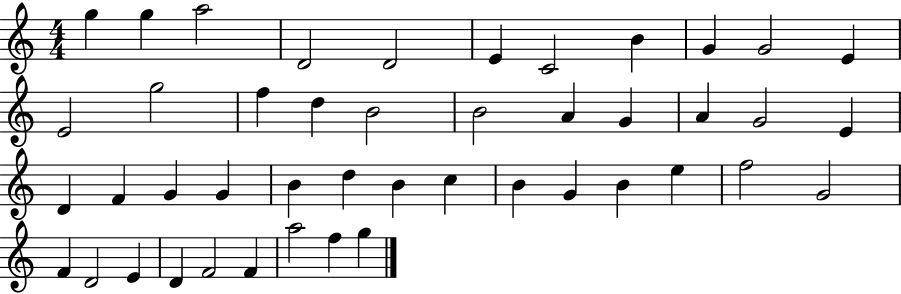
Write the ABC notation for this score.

X:1
T:
M:4/4
L:1/8
K:C
g2 g2 a4 | D4 D4 | E2 C4 B2 | G2 G4 E2 |
E4 g4 | f2 d2 B4 | B4 A2 G2 | A2 G4 E2 |
D2 F2 G2 G2 | B2 d2 B2 c2 | B2 G2 B2 e2 | f4 G4 |
F2 D4 E2 | D2 F4 F2 | a4 f2 g2 |]